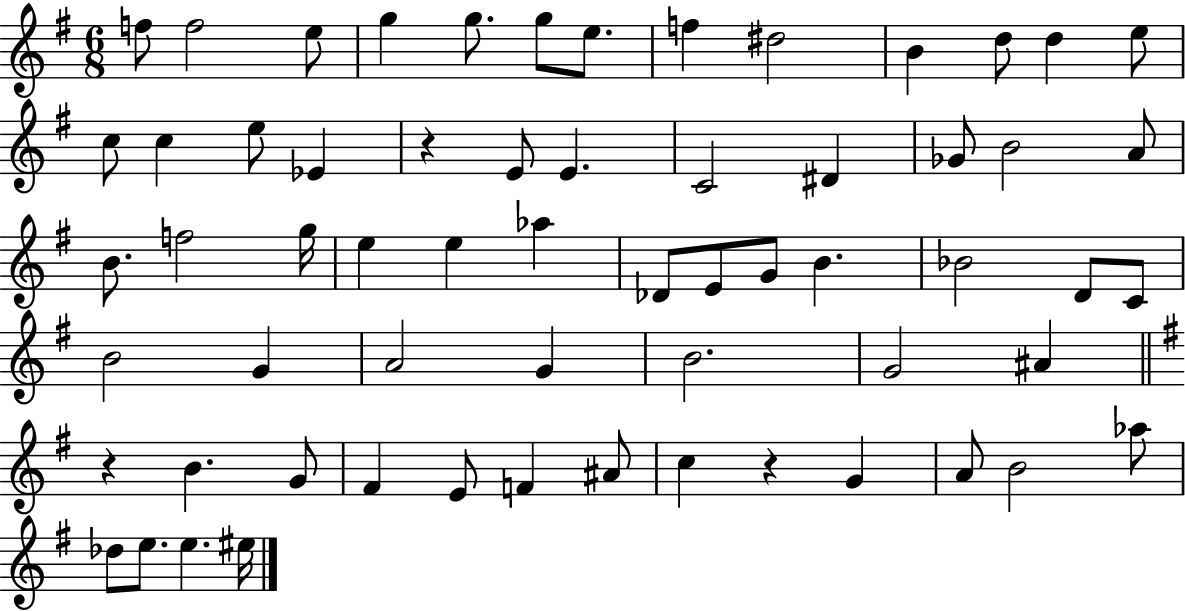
F5/e F5/h E5/e G5/q G5/e. G5/e E5/e. F5/q D#5/h B4/q D5/e D5/q E5/e C5/e C5/q E5/e Eb4/q R/q E4/e E4/q. C4/h D#4/q Gb4/e B4/h A4/e B4/e. F5/h G5/s E5/q E5/q Ab5/q Db4/e E4/e G4/e B4/q. Bb4/h D4/e C4/e B4/h G4/q A4/h G4/q B4/h. G4/h A#4/q R/q B4/q. G4/e F#4/q E4/e F4/q A#4/e C5/q R/q G4/q A4/e B4/h Ab5/e Db5/e E5/e. E5/q. E#5/s